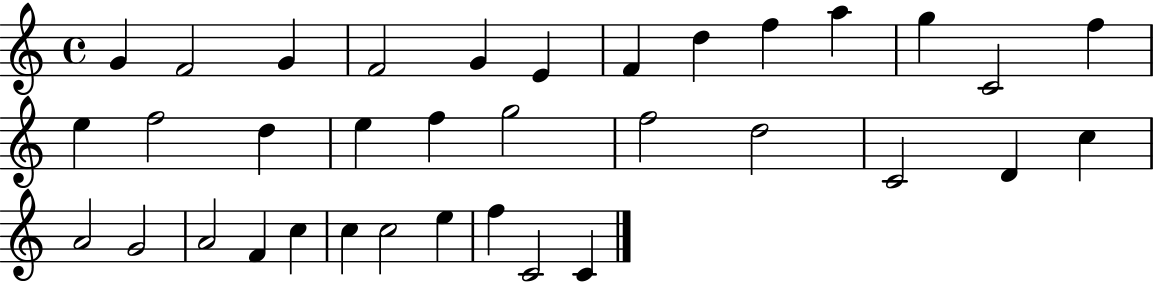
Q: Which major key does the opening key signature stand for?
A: C major